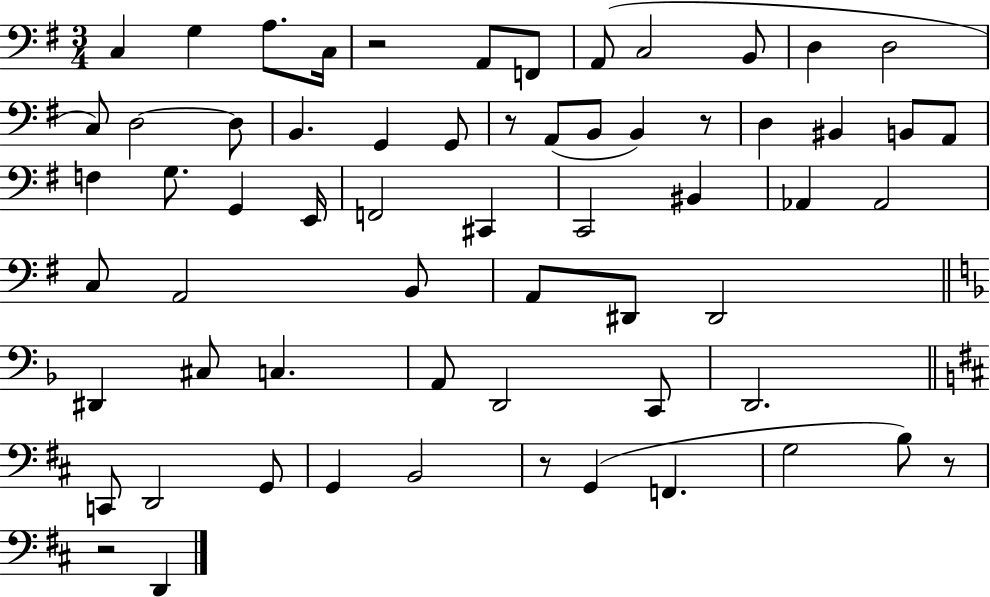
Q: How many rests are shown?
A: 6